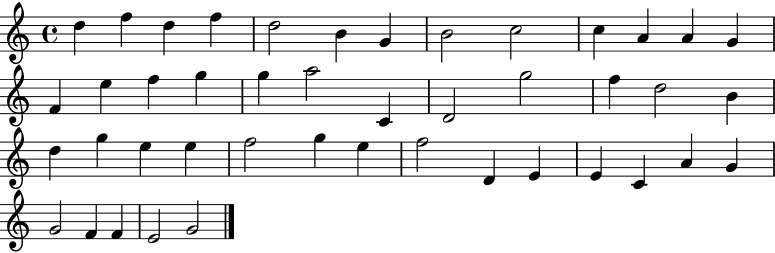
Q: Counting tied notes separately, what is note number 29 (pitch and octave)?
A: E5